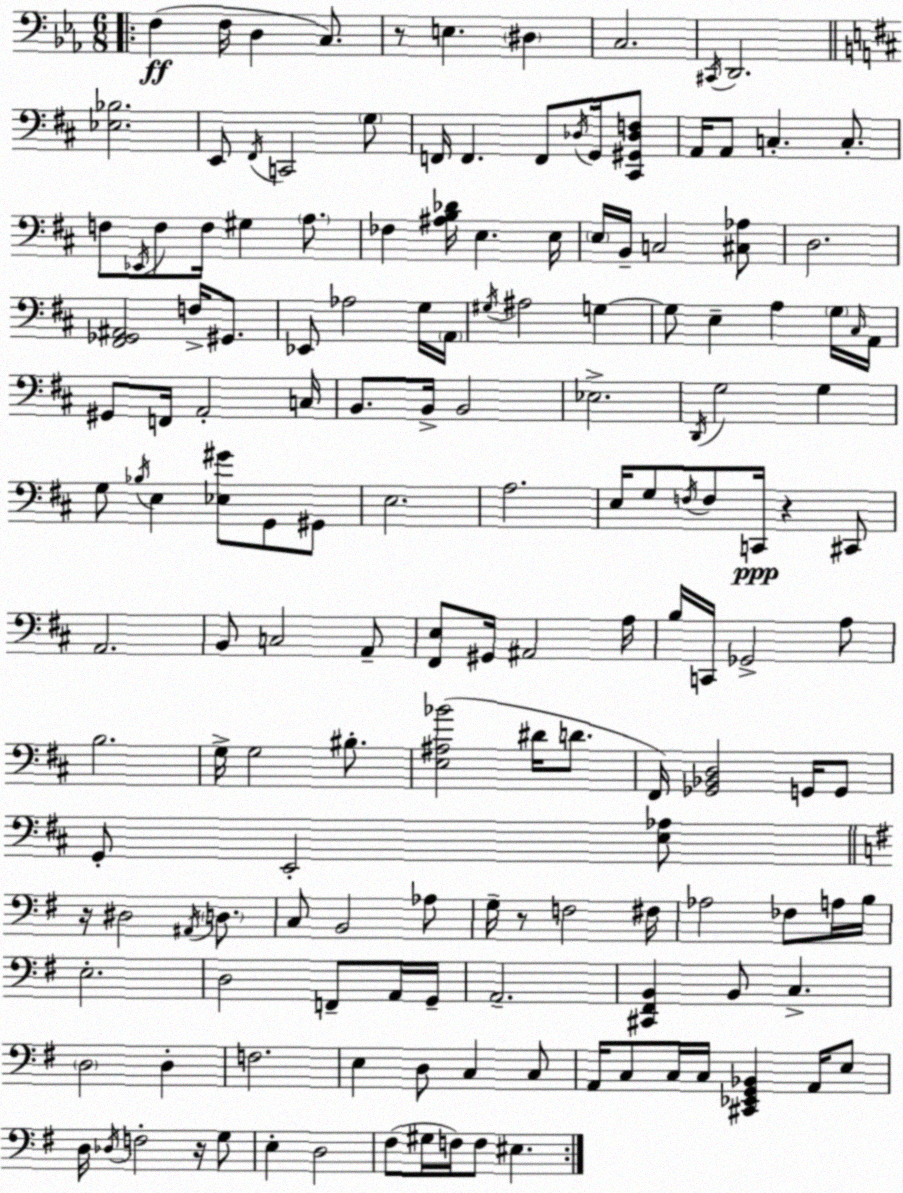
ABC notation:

X:1
T:
M:6/8
L:1/8
K:Eb clef=bass
|: (!ff!F,2 F,/2 D,2 C,3/2) | z =E,3 ^D,2 | C,6 | {/^C,,/2} D,,6 ||
K:Bm clef=bass
[_E,_B,]6 | E,, {/F,,/2} =C,,4 G, | =F,,/2 =F,,3 =F,, {/_D,/2} G,,/2 [C,,^G,,_D,=F,] | A,,/2 A,, .=C,3 .=C,3/2 |
=F, {/_E,,/2} =F, =F,/2 ^G,2 A,3/2 | _F,2 [^A,B,_D]/2 E,3 E,/2 | E,/2 !tenuto!B,,/2 =C,4 [^C,_A,] | D,6 |
[F,,_G,,^A,,]4 !accent!=F,/2 ^G,,3/2 | _E,, _A,4 G,/2 =A,,/2 | {/^G,/2} ^A,4 =G,2- | G, !tenuto!E,2 A,2 G,/2 {C,/2} A,,/2 |
^G,, =F,,/2 .A,,4 =C,/2 | B,,3/2 !accent!B,,/2 B,,4 | !accent!_E,6 | {/D,,/2} G,4 G,2 |
G, {/_B,/2} E,2 [_E,^G] =G,, ^G,, | E,6 | A,6 | E,/2 G, {/=F,/2} =F, !ppp!=C,,/2 z2 ^C,, |
A,,6 | B,, =C,4 !tenuto!A,, | [F,,E,] ^G,,/2 ^A,,4 =A,/2 | B,/2 =C,,/2 !accent!_G,,4 A, |
B,6 | !accent!G,/2 G,4 .^B,3/2 | ([E,^A,_B]4 ^D/2 =D3/2 | F,,/2) [_G,,_B,,D,]4 =G,,/2 =G,, |
.G,, .E,,4 [E,_A,] ||
K:Em clef=bass
z/2 ^D,4 {/^A,,/2} =D,3/2 | C, B,,4 _A, | !tenuto!G,/2 z =F,4 ^F,/2 | _A,4 _F, =A,/2 B,/2 |
.E,6 | D,4 !tenuto!=F,, A,,/2 !tenuto!G,,/2 | !tenuto!A,,6 | [^C,,F,,B,,]2 B,, !accent!=C,3 |
D,4 .D,2 | =F,6 | E,2 D, C,2 C, | A,,/2 C, C,/2 C,/2 [^C,,_E,,G,,_B,,]2 A,,/2 =E, |
D,/2 {/_D,/2} .=F,4 z/2 G, | .E,2 D,4 | (F, ^G,/2 =F,/2) =F, ^E,3 :|